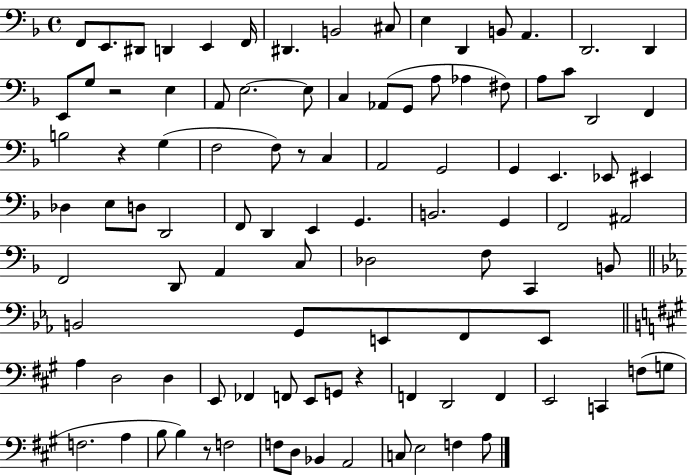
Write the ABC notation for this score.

X:1
T:
M:C
L:1/8
K:F clef=bass
F,, E,,3/2 ^D,, =D,,2 E,,2 F,,/2 | ^D,,3 =B,,4 ^C, | E,2 D,,2 =B,, A,,3 | D,,6 D,,2 |
E,, G, z4 E,2 | A,, E,6- E, | C,2 (_A,, G,, =A, _A,2 ^F,) | A, C D,,4 F,,2 |
=B,4 z2 (G,2 | F,4 F,) z C,2 | A,,4 G,,4 | G,,2 E,,3 _E,, ^E,,2 |
_D,2 E, =D, =D,,4 | F,, D,,2 E,,2 G,,3 | =B,,6 G,,2 | F,,4 ^A,,4 |
F,,4 D,, A,,2 C, | _D,4 F, C,,2 =B,, ||
K:Cm clef=bass
=B,,4 G,, =E,, F,, =E,, ||
K:A clef=bass
A,2 D,4 D,2 | E,, _F,,2 =F,, E,, =G,, z2 | =F,,2 D,,4 =F,,2 | E,,4 =C,,2 (=F, =G, |
=F,6 A,2 | B, B,2) z =F,4 | =F, D, _B,,2 A,,4 | =C, E,4 =F,2 A, |]